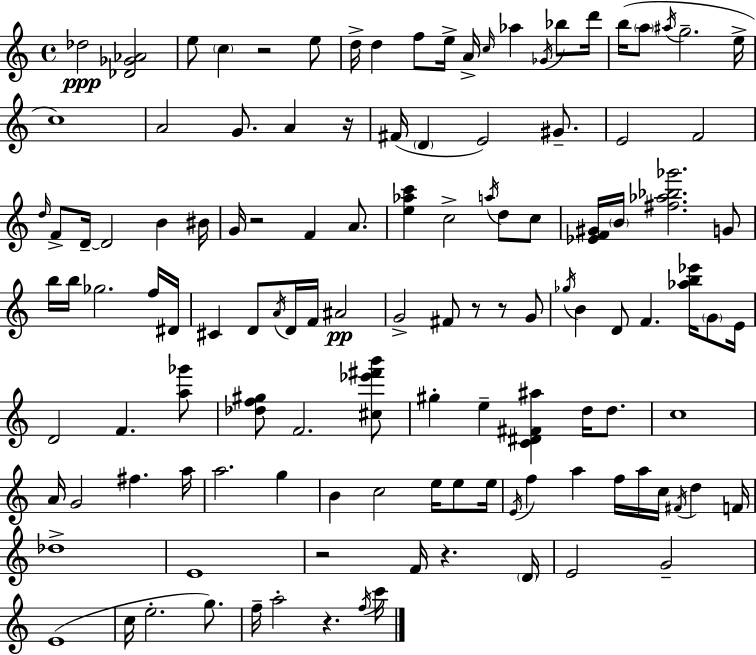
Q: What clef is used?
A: treble